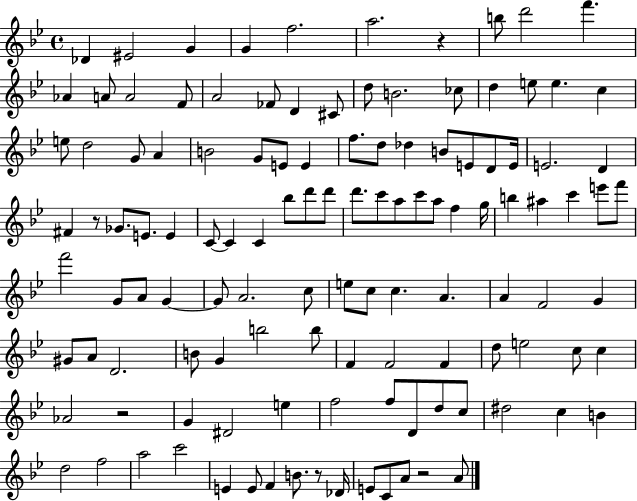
X:1
T:
M:C
L:1/8
K:Bb
_D2 ^E4 G2 | G2 f6 | a6 z2 | =b d'4 f'3 |
_A2 =A =A4 F | A4 _F D2 ^C | d =B6 _c | d2 =e =e3 c2 |
=e d4 G A2 | =B4 G =E =E2 | f3/2 d _d2 =B =E =D =E/2 | =E6 D2 |
^F2 z _G3/2 =E3/2 =E2 | C- C2 C2 b d' d' | d'3/2 c' a c' a f2 g/2 | =b2 ^a2 c'2 =e' f' |
f'4 G A G2- | G A6 c | =e c c3 A3 | A2 F4 G2 |
^G A D6 | =B G2 =b4 =b | F2 F4 F2 | d =e4 c c2 |
_A4 z4 | G2 ^D4 =e2 | f4 f D d c | ^d4 c2 =B2 |
d4 f4 | a4 c'4 | =E2 =E F2 =B3/2 z _D/2 | =E C A z4 A |]